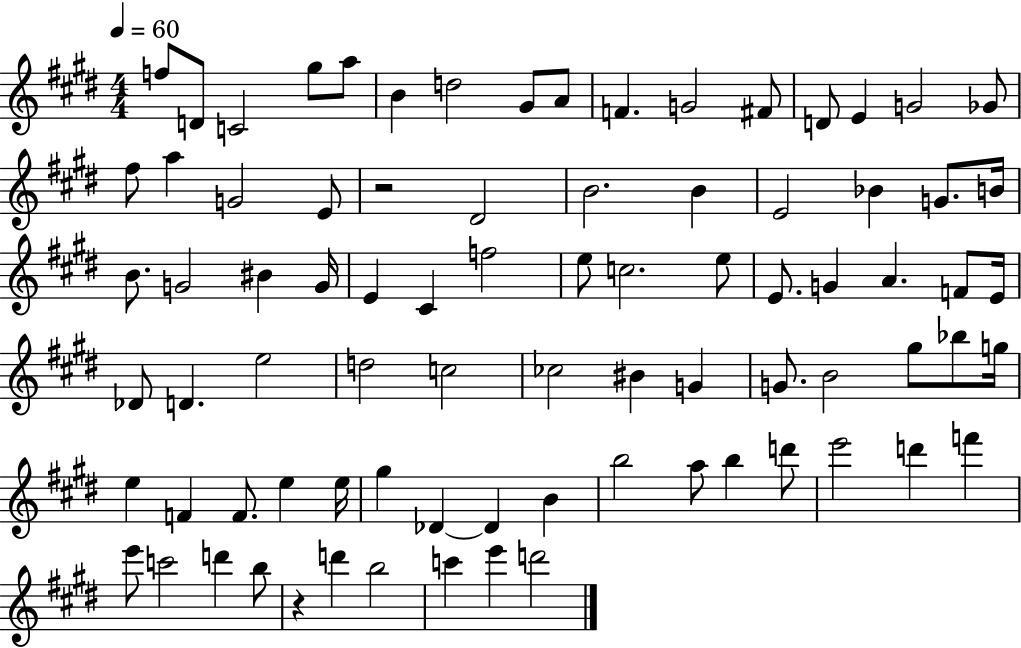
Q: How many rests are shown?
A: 2